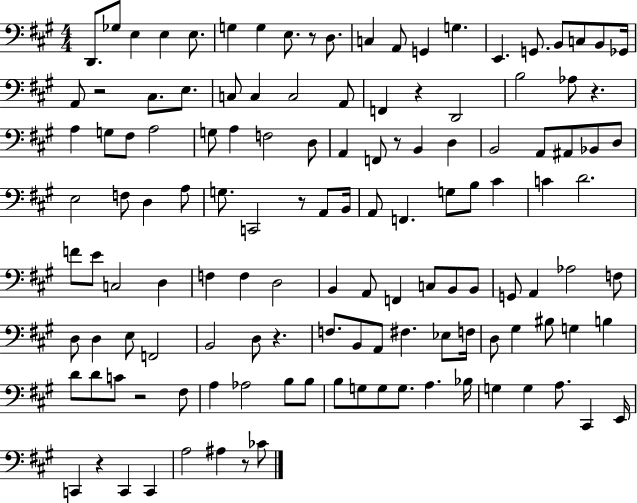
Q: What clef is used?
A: bass